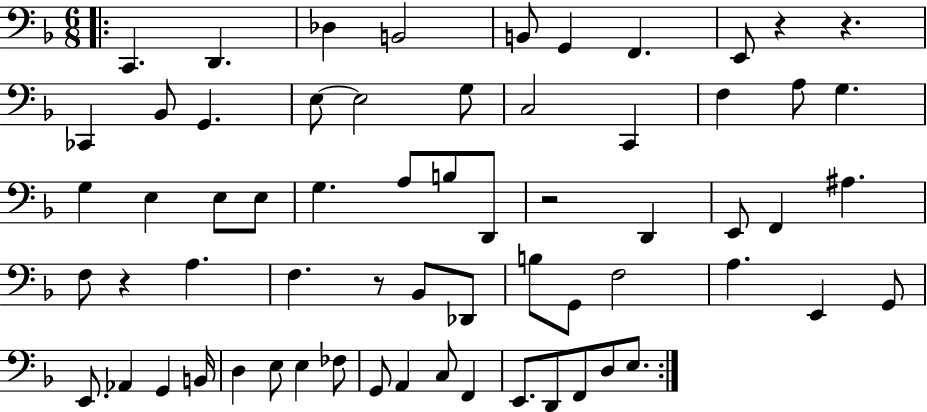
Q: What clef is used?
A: bass